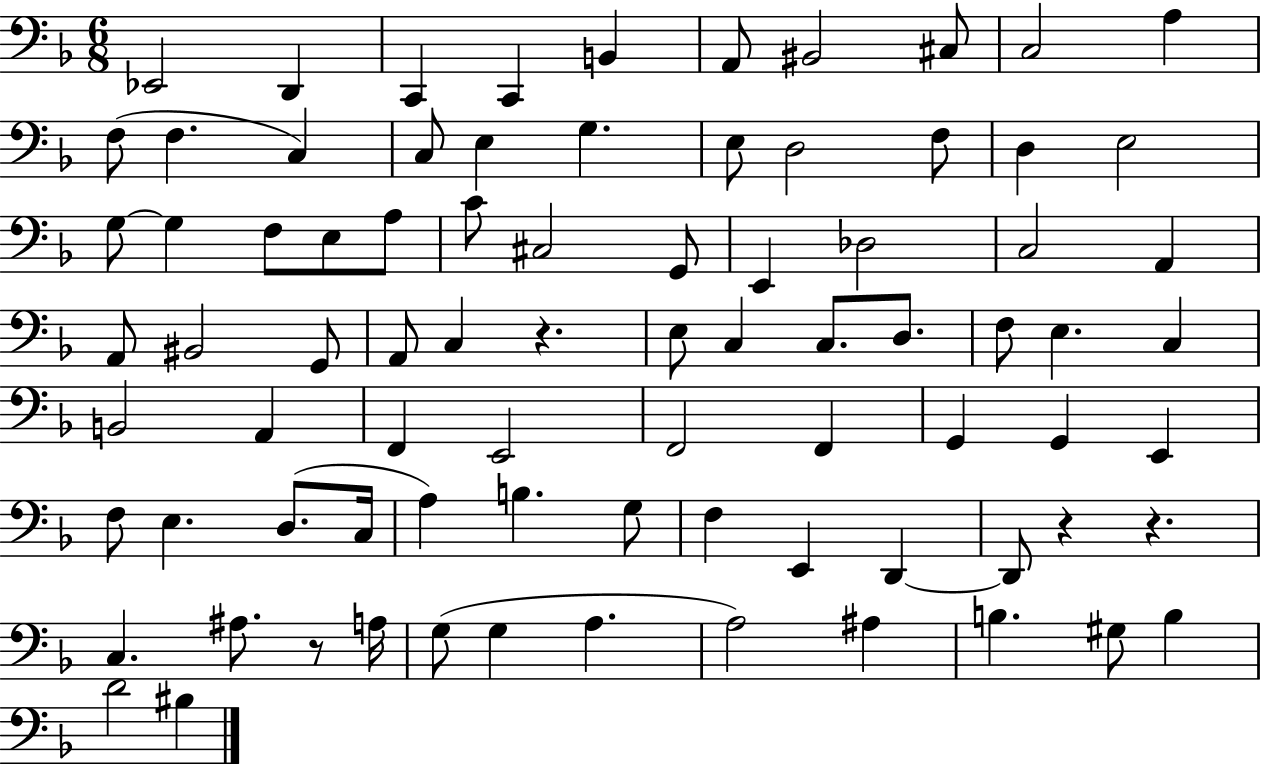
{
  \clef bass
  \numericTimeSignature
  \time 6/8
  \key f \major
  ees,2 d,4 | c,4 c,4 b,4 | a,8 bis,2 cis8 | c2 a4 | \break f8( f4. c4) | c8 e4 g4. | e8 d2 f8 | d4 e2 | \break g8~ g4 f8 e8 a8 | c'8 cis2 g,8 | e,4 des2 | c2 a,4 | \break a,8 bis,2 g,8 | a,8 c4 r4. | e8 c4 c8. d8. | f8 e4. c4 | \break b,2 a,4 | f,4 e,2 | f,2 f,4 | g,4 g,4 e,4 | \break f8 e4. d8.( c16 | a4) b4. g8 | f4 e,4 d,4~ | d,8 r4 r4. | \break c4. ais8. r8 a16 | g8( g4 a4. | a2) ais4 | b4. gis8 b4 | \break d'2 bis4 | \bar "|."
}